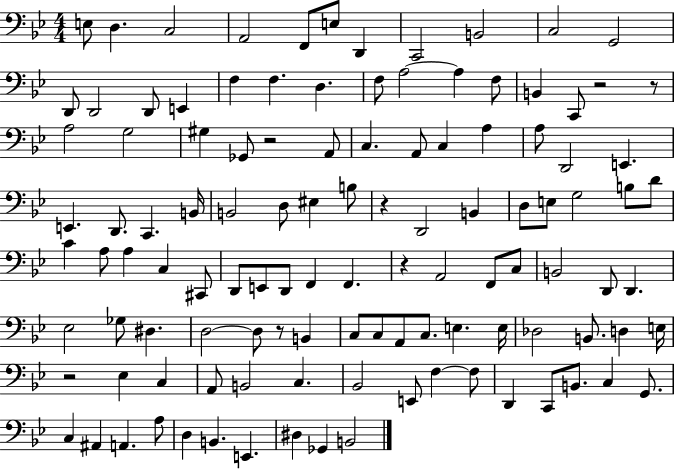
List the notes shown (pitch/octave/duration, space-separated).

E3/e D3/q. C3/h A2/h F2/e E3/e D2/q C2/h B2/h C3/h G2/h D2/e D2/h D2/e E2/q F3/q F3/q. D3/q. F3/e A3/h A3/q F3/e B2/q C2/e R/h R/e A3/h G3/h G#3/q Gb2/e R/h A2/e C3/q. A2/e C3/q A3/q A3/e D2/h E2/q. E2/q. D2/e. C2/q. B2/s B2/h D3/e E#3/q B3/e R/q D2/h B2/q D3/e E3/e G3/h B3/e D4/e C4/q A3/e A3/q C3/q C#2/e D2/e E2/e D2/e F2/q F2/q. R/q A2/h F2/e C3/e B2/h D2/e D2/q. Eb3/h Gb3/e D#3/q. D3/h D3/e R/e B2/q C3/e C3/e A2/e C3/e. E3/q. E3/s Db3/h B2/e. D3/q E3/s R/h Eb3/q C3/q A2/e B2/h C3/q. Bb2/h E2/e F3/q F3/e D2/q C2/e B2/e. C3/q G2/e. C3/q A#2/q A2/q. A3/e D3/q B2/q. E2/q. D#3/q Gb2/q B2/h